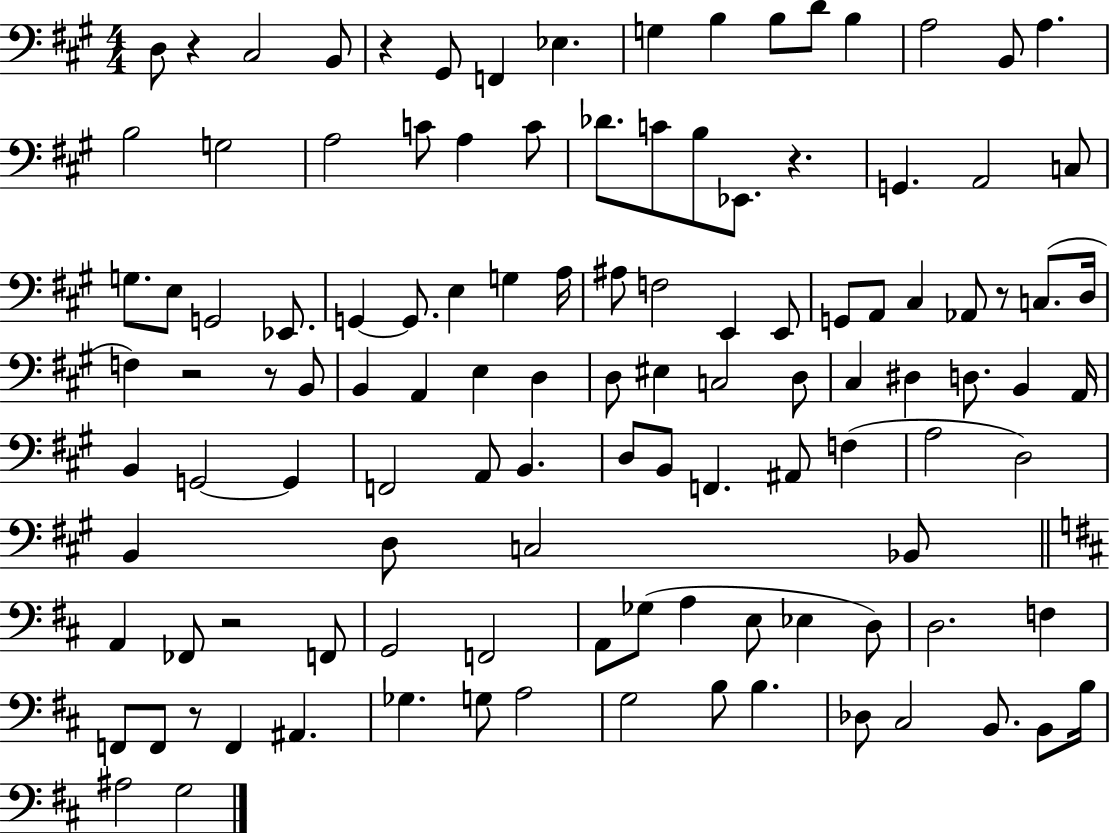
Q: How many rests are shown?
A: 8